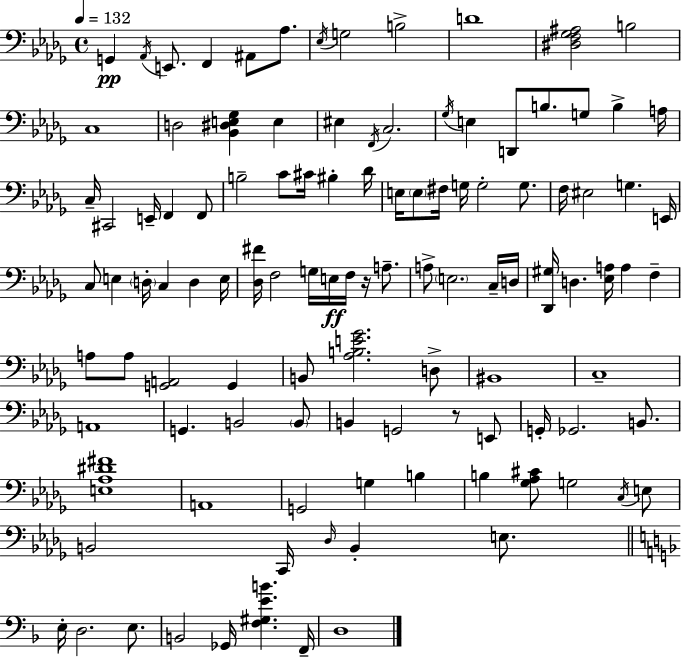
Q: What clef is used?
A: bass